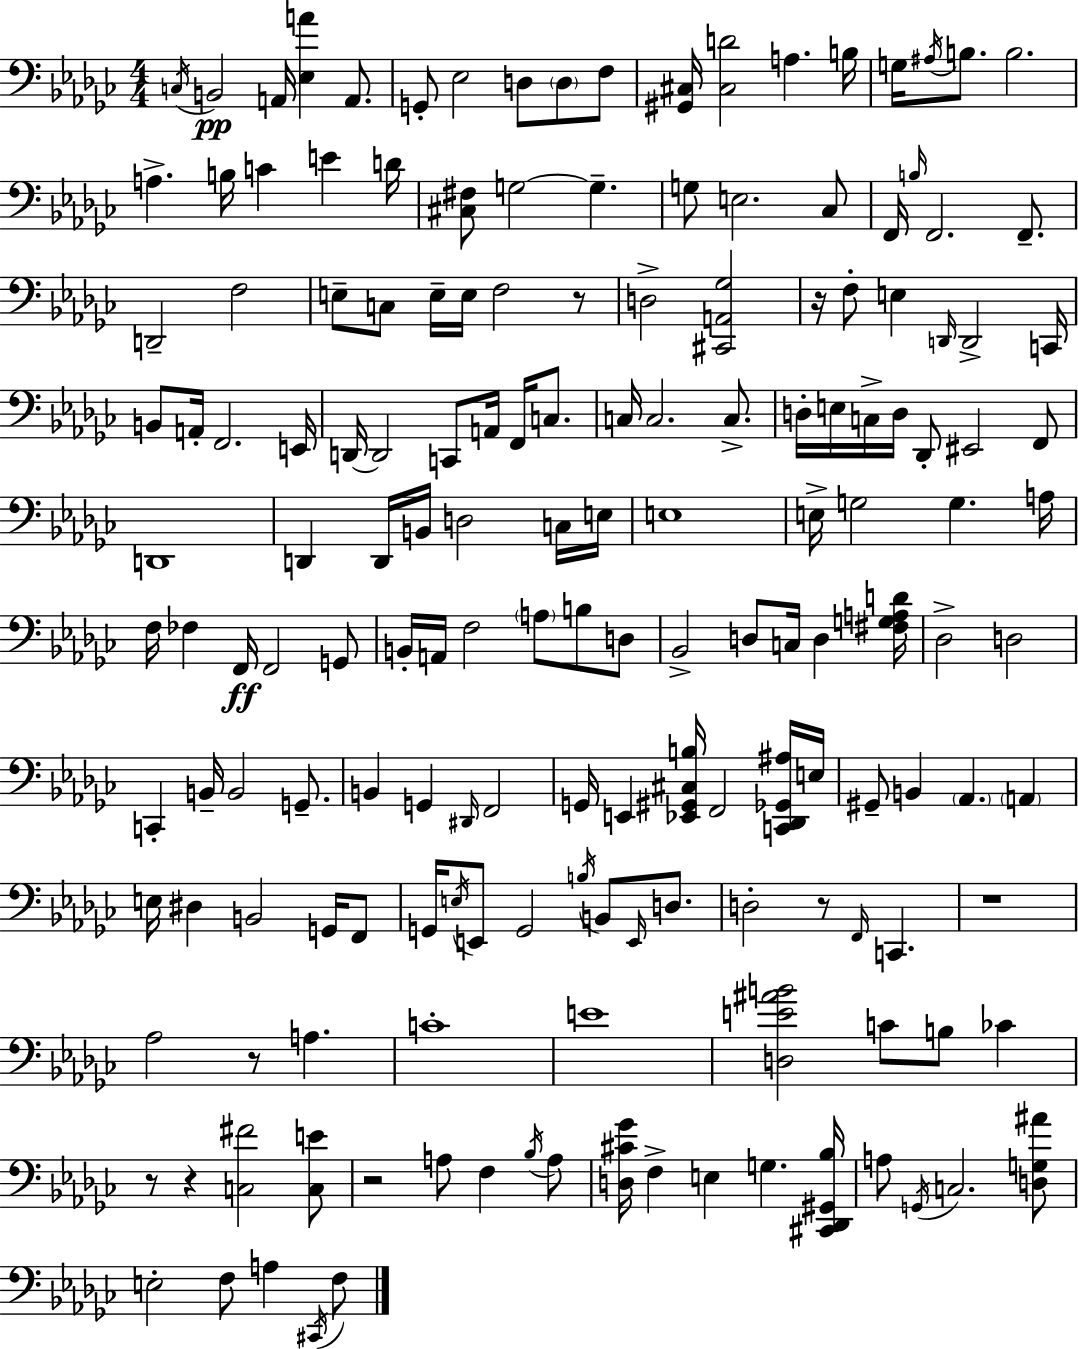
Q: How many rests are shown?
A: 8